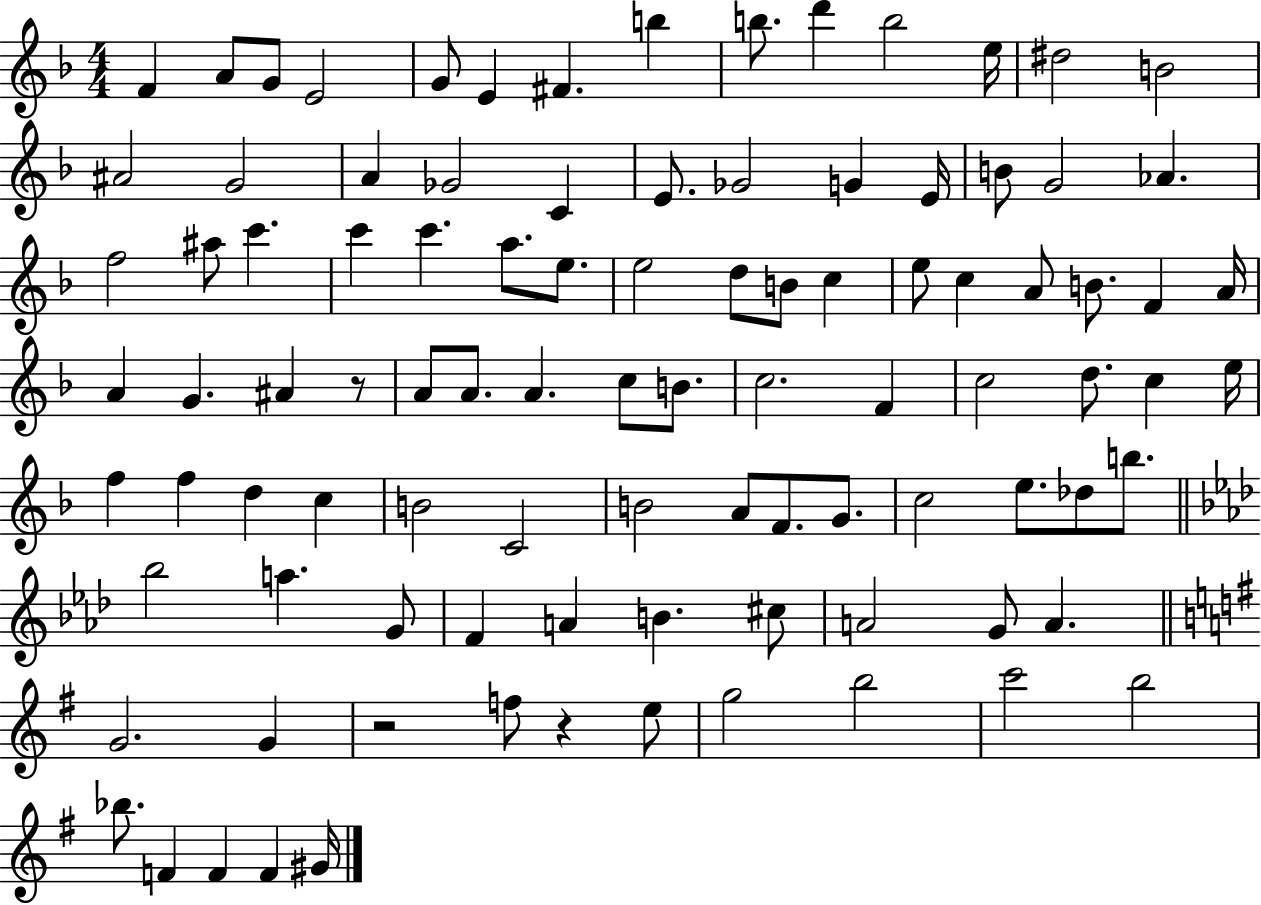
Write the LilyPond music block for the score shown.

{
  \clef treble
  \numericTimeSignature
  \time 4/4
  \key f \major
  f'4 a'8 g'8 e'2 | g'8 e'4 fis'4. b''4 | b''8. d'''4 b''2 e''16 | dis''2 b'2 | \break ais'2 g'2 | a'4 ges'2 c'4 | e'8. ges'2 g'4 e'16 | b'8 g'2 aes'4. | \break f''2 ais''8 c'''4. | c'''4 c'''4. a''8. e''8. | e''2 d''8 b'8 c''4 | e''8 c''4 a'8 b'8. f'4 a'16 | \break a'4 g'4. ais'4 r8 | a'8 a'8. a'4. c''8 b'8. | c''2. f'4 | c''2 d''8. c''4 e''16 | \break f''4 f''4 d''4 c''4 | b'2 c'2 | b'2 a'8 f'8. g'8. | c''2 e''8. des''8 b''8. | \break \bar "||" \break \key aes \major bes''2 a''4. g'8 | f'4 a'4 b'4. cis''8 | a'2 g'8 a'4. | \bar "||" \break \key g \major g'2. g'4 | r2 f''8 r4 e''8 | g''2 b''2 | c'''2 b''2 | \break bes''8. f'4 f'4 f'4 gis'16 | \bar "|."
}